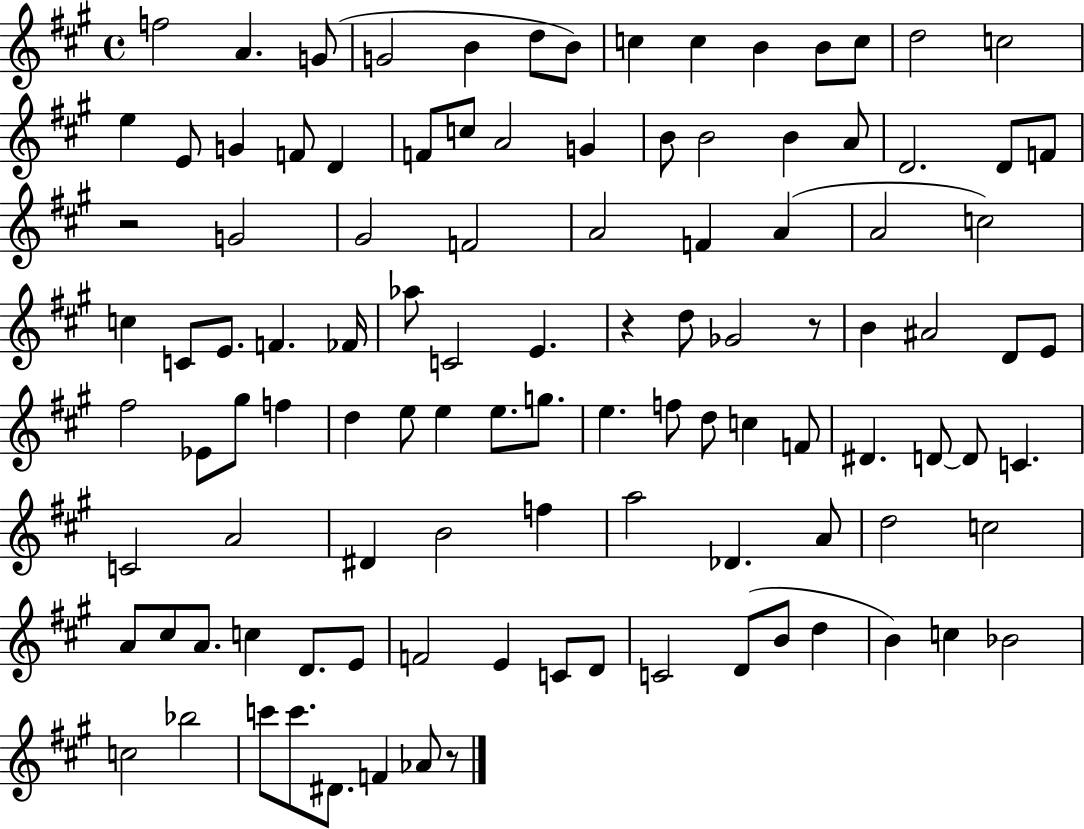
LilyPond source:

{
  \clef treble
  \time 4/4
  \defaultTimeSignature
  \key a \major
  f''2 a'4. g'8( | g'2 b'4 d''8 b'8) | c''4 c''4 b'4 b'8 c''8 | d''2 c''2 | \break e''4 e'8 g'4 f'8 d'4 | f'8 c''8 a'2 g'4 | b'8 b'2 b'4 a'8 | d'2. d'8 f'8 | \break r2 g'2 | gis'2 f'2 | a'2 f'4 a'4( | a'2 c''2) | \break c''4 c'8 e'8. f'4. fes'16 | aes''8 c'2 e'4. | r4 d''8 ges'2 r8 | b'4 ais'2 d'8 e'8 | \break fis''2 ees'8 gis''8 f''4 | d''4 e''8 e''4 e''8. g''8. | e''4. f''8 d''8 c''4 f'8 | dis'4. d'8~ d'8 c'4. | \break c'2 a'2 | dis'4 b'2 f''4 | a''2 des'4. a'8 | d''2 c''2 | \break a'8 cis''8 a'8. c''4 d'8. e'8 | f'2 e'4 c'8 d'8 | c'2 d'8( b'8 d''4 | b'4) c''4 bes'2 | \break c''2 bes''2 | c'''8 c'''8. dis'8. f'4 aes'8 r8 | \bar "|."
}